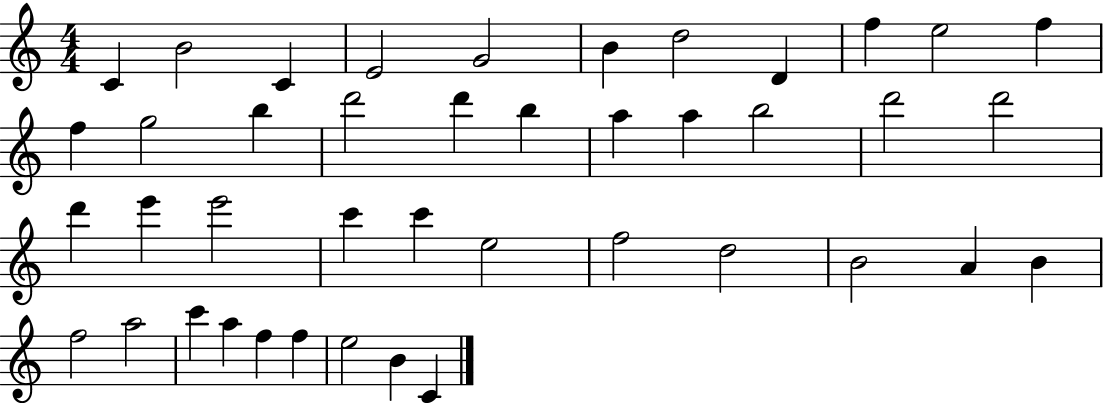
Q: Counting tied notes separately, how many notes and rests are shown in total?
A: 42